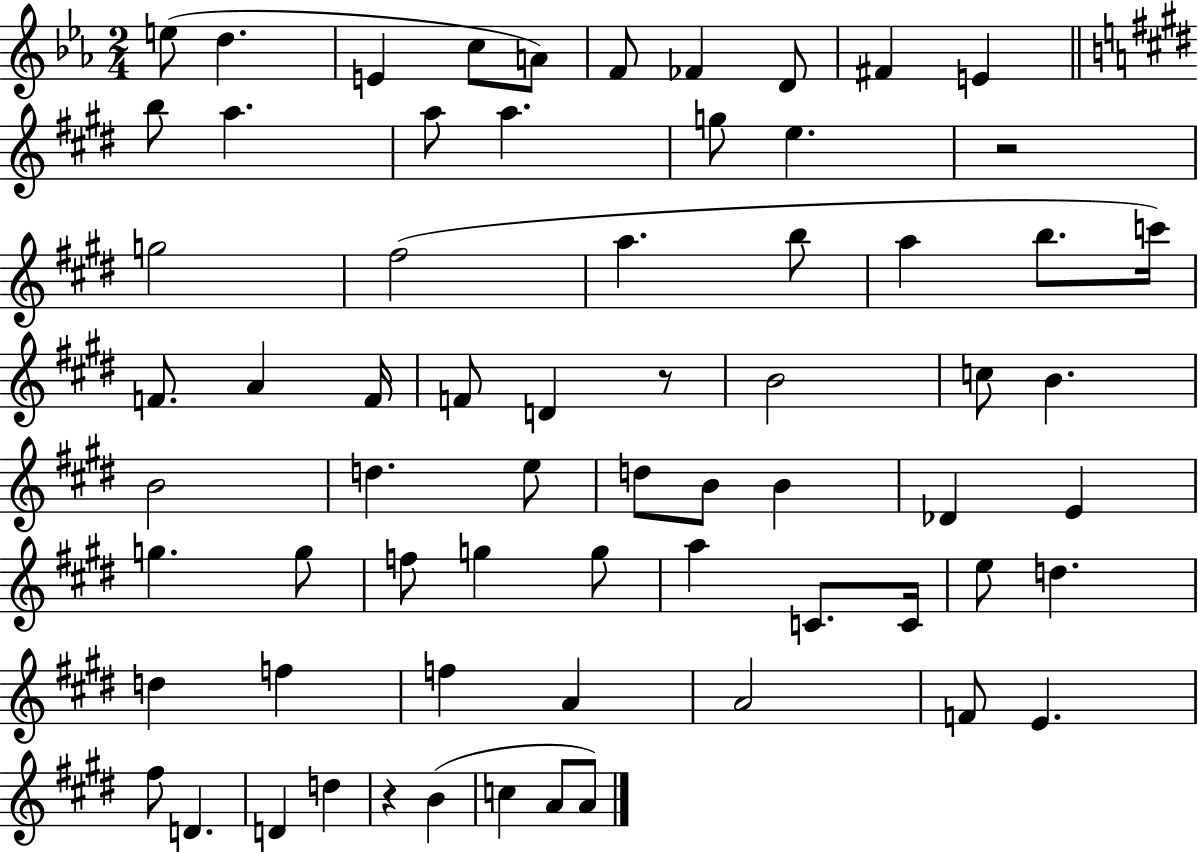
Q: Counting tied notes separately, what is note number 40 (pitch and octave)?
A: G5